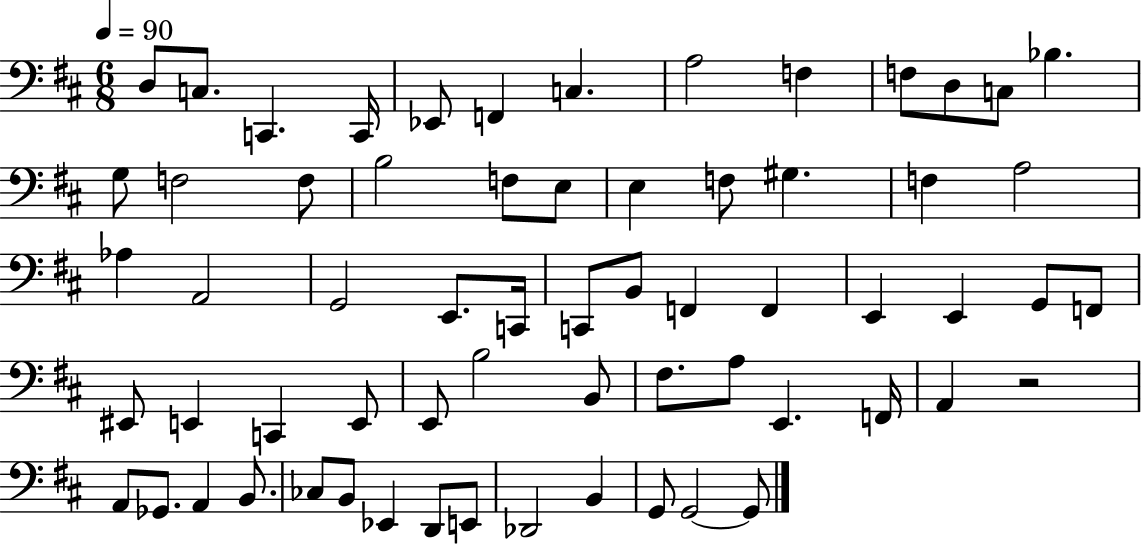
D3/e C3/e. C2/q. C2/s Eb2/e F2/q C3/q. A3/h F3/q F3/e D3/e C3/e Bb3/q. G3/e F3/h F3/e B3/h F3/e E3/e E3/q F3/e G#3/q. F3/q A3/h Ab3/q A2/h G2/h E2/e. C2/s C2/e B2/e F2/q F2/q E2/q E2/q G2/e F2/e E#2/e E2/q C2/q E2/e E2/e B3/h B2/e F#3/e. A3/e E2/q. F2/s A2/q R/h A2/e Gb2/e. A2/q B2/e. Cb3/e B2/e Eb2/q D2/e E2/e Db2/h B2/q G2/e G2/h G2/e